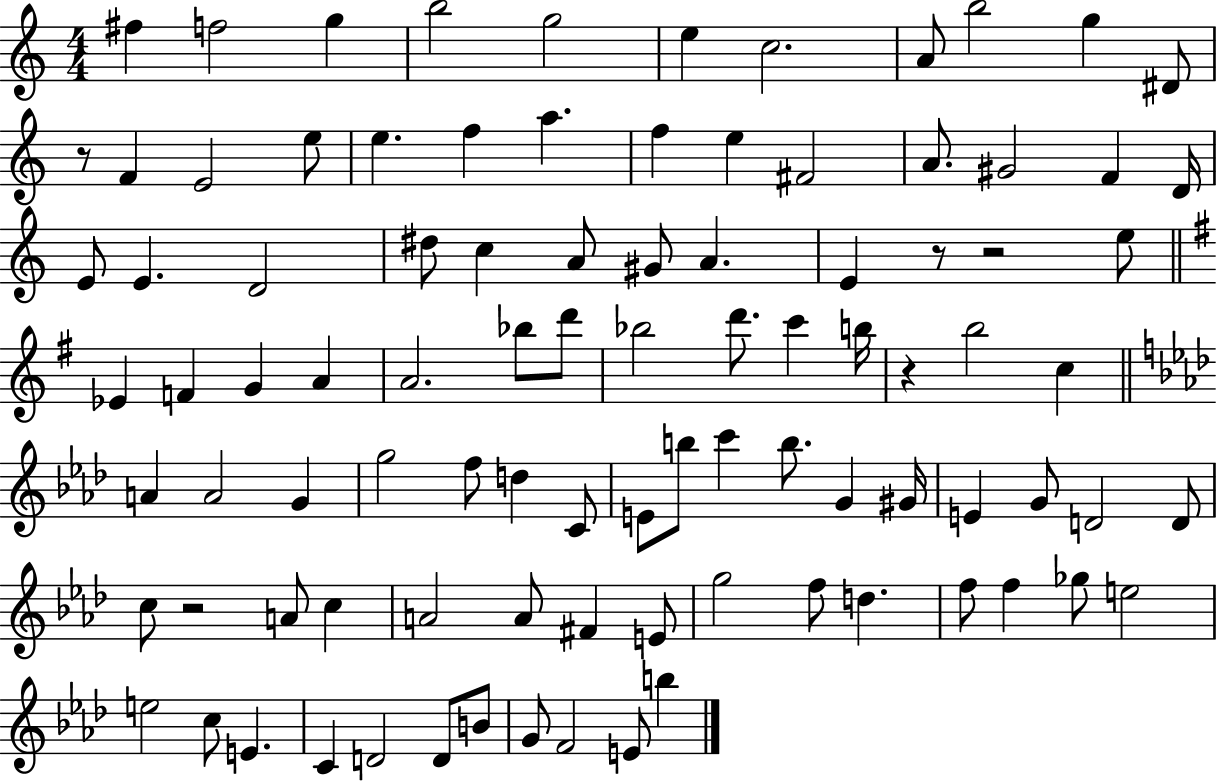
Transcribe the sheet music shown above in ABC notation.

X:1
T:
M:4/4
L:1/8
K:C
^f2 =f4 g2 | b4 g4 | e2 c6 | A b4 g2 ^D |
z F2 E4 e | e3 f2 a3 | f2 e2 ^F4 | A3/2 ^G4 F2 D/2 |
E E3 D4 | ^d c2 A ^G A3 | E2 z z4 e ||
K:G
_E2 =F2 G2 A2 | A6 _b d' | _b4 d'3/2 c'2 =b/2 | z2 b4 c2 ||
K:Fm
=A2 =A4 G2 | g4 f =d2 C | =E =b c'2 =b3/2 G2 ^G/2 | =E2 G =D4 =D |
c z4 =A c2 | =A4 =A ^F2 =E | g4 f =d3 | f f2 _g =e4 |
=e4 c =E3 | C2 =D4 =D =B | G F4 =E =b2 |]